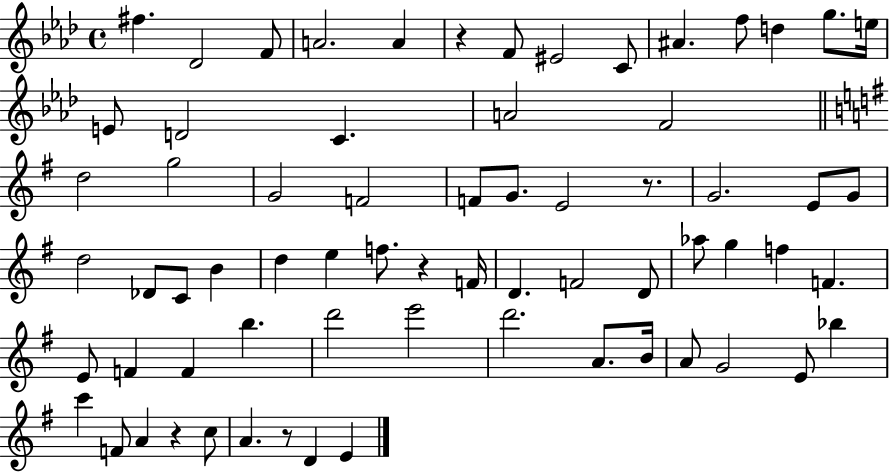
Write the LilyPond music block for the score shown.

{
  \clef treble
  \time 4/4
  \defaultTimeSignature
  \key aes \major
  fis''4. des'2 f'8 | a'2. a'4 | r4 f'8 eis'2 c'8 | ais'4. f''8 d''4 g''8. e''16 | \break e'8 d'2 c'4. | a'2 f'2 | \bar "||" \break \key e \minor d''2 g''2 | g'2 f'2 | f'8 g'8. e'2 r8. | g'2. e'8 g'8 | \break d''2 des'8 c'8 b'4 | d''4 e''4 f''8. r4 f'16 | d'4. f'2 d'8 | aes''8 g''4 f''4 f'4. | \break e'8 f'4 f'4 b''4. | d'''2 e'''2 | d'''2. a'8. b'16 | a'8 g'2 e'8 bes''4 | \break c'''4 f'8 a'4 r4 c''8 | a'4. r8 d'4 e'4 | \bar "|."
}